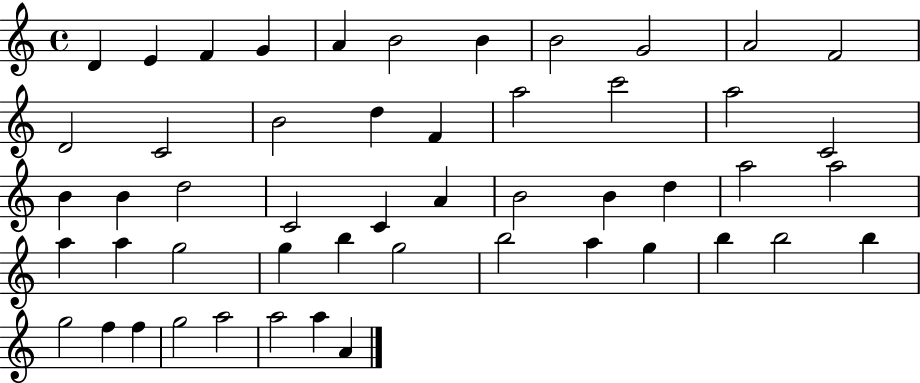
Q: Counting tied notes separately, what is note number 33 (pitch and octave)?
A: A5